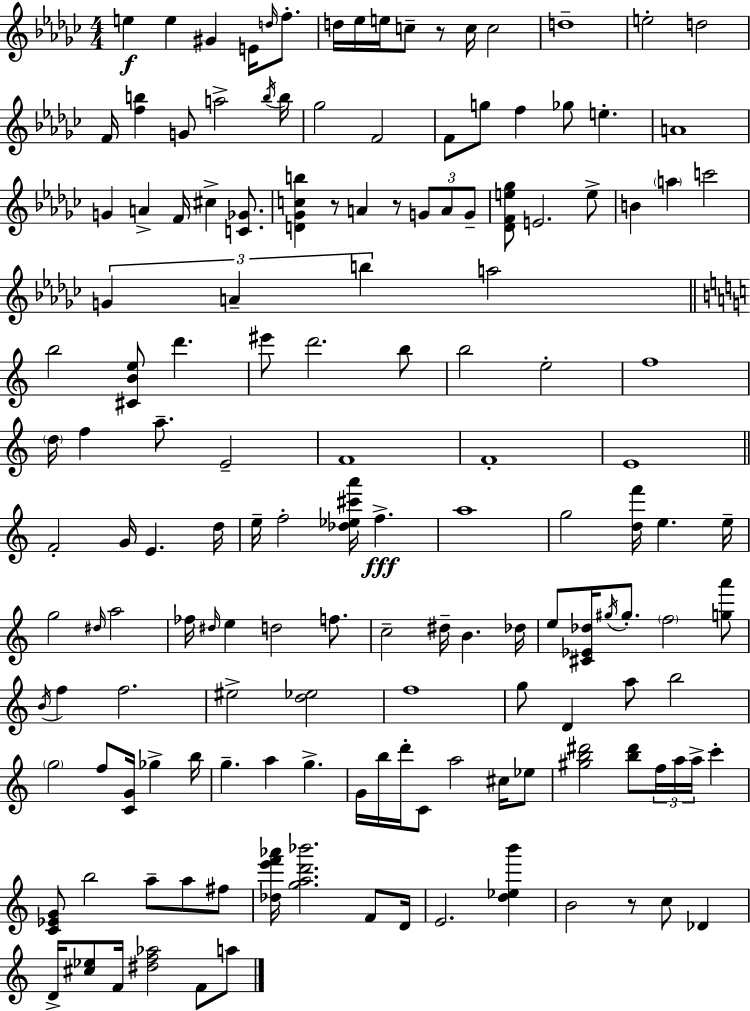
{
  \clef treble
  \numericTimeSignature
  \time 4/4
  \key ees \minor
  e''4\f e''4 gis'4 e'16 \grace { d''16 } f''8.-. | d''16 ees''16 e''16 c''8-- r8 c''16 c''2 | d''1-- | e''2-. d''2 | \break f'16 <f'' b''>4 g'8 a''2-> \acciaccatura { b''16 } b''16 | ges''2 f'2 | f'8 g''8 f''4 ges''8 e''4.-. | a'1 | \break g'4 a'4-> f'16 cis''4-> <c' ges'>8. | <d' ges' c'' b''>4 r8 a'4 r8 \tuplet 3/2 { g'8 a'8 g'8-- } | <des' f' e'' ges''>8 e'2. e''8-> | b'4 \parenthesize a''4 c'''2 | \break \tuplet 3/2 { g'4 a'4-- b''4 } a''2 | \bar "||" \break \key c \major b''2 <cis' b' e''>8 d'''4. | eis'''8 d'''2. b''8 | b''2 e''2-. | f''1 | \break \parenthesize d''16 f''4 a''8.-- e'2-- | f'1 | f'1-. | e'1 | \break \bar "||" \break \key c \major f'2-. g'16 e'4. d''16 | e''16-- f''2-. <des'' ees'' cis''' a'''>16 f''4.->\fff | a''1 | g''2 <d'' f'''>16 e''4. e''16-- | \break g''2 \grace { dis''16 } a''2 | fes''16 \grace { dis''16 } e''4 d''2 f''8. | c''2-- dis''16-- b'4. des''16 | e''8 <cis' ees' des''>16 \acciaccatura { gis''16 } gis''8.-. \parenthesize f''2 <g'' a'''>8 | \break \acciaccatura { b'16 } f''4 f''2. | eis''2-> <d'' ees''>2 | f''1 | g''8 d'4 a''8 b''2 | \break \parenthesize g''2 f''8 <c' g'>16 ges''4-> b''16 | g''4.-- a''4 g''4.-> | g'16 b''16 d'''16-. c'8 a''2 cis''16 ees''8 | <gis'' b'' dis'''>2 <b'' dis'''>8 \tuplet 3/2 { f''16 a''16 a''16-> } c'''4-. | \break <c' ees' g'>8 b''2 a''8-- a''8 fis''8 | <des'' e''' f''' aes'''>16 <g'' a'' d''' bes'''>2. f'8 d'16 | e'2. <d'' ees'' b'''>4 | b'2 r8 c''8 des'4 | \break d'16-> <cis'' ees''>8 f'16 <dis'' f'' aes''>2 f'8 a''8 | \bar "|."
}